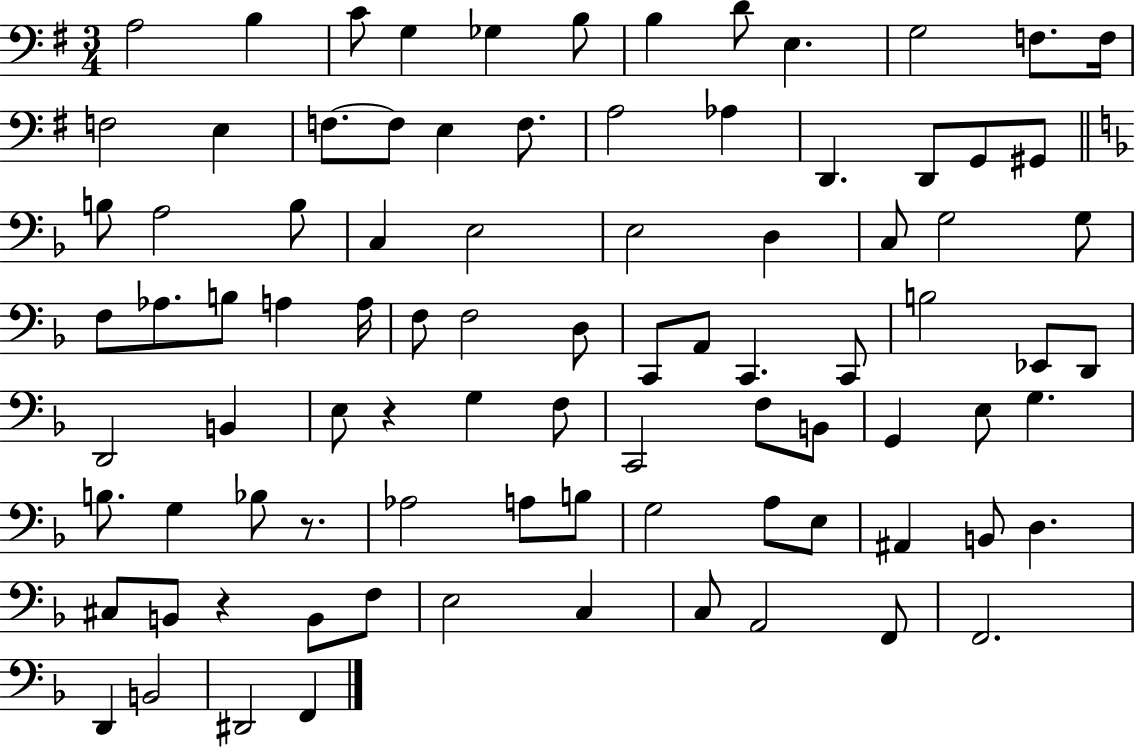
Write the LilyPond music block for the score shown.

{
  \clef bass
  \numericTimeSignature
  \time 3/4
  \key g \major
  a2 b4 | c'8 g4 ges4 b8 | b4 d'8 e4. | g2 f8. f16 | \break f2 e4 | f8.~ f8 e4 f8. | a2 aes4 | d,4. d,8 g,8 gis,8 | \break \bar "||" \break \key d \minor b8 a2 b8 | c4 e2 | e2 d4 | c8 g2 g8 | \break f8 aes8. b8 a4 a16 | f8 f2 d8 | c,8 a,8 c,4. c,8 | b2 ees,8 d,8 | \break d,2 b,4 | e8 r4 g4 f8 | c,2 f8 b,8 | g,4 e8 g4. | \break b8. g4 bes8 r8. | aes2 a8 b8 | g2 a8 e8 | ais,4 b,8 d4. | \break cis8 b,8 r4 b,8 f8 | e2 c4 | c8 a,2 f,8 | f,2. | \break d,4 b,2 | dis,2 f,4 | \bar "|."
}